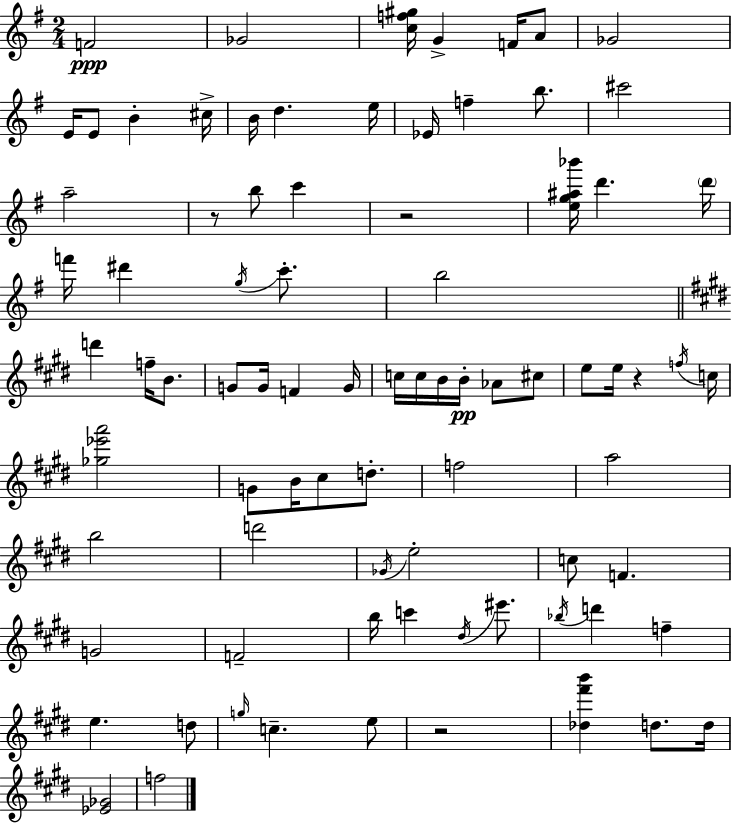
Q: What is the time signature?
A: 2/4